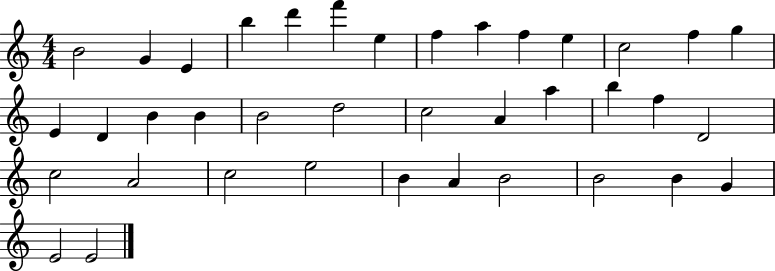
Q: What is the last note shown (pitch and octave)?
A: E4